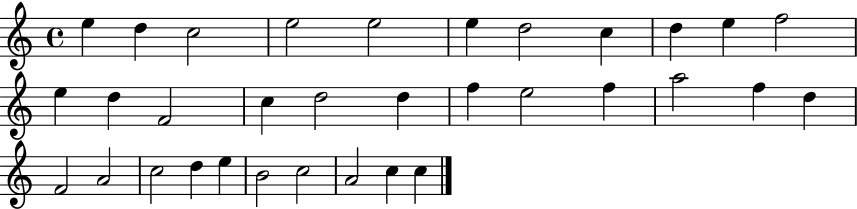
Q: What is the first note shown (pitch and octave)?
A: E5